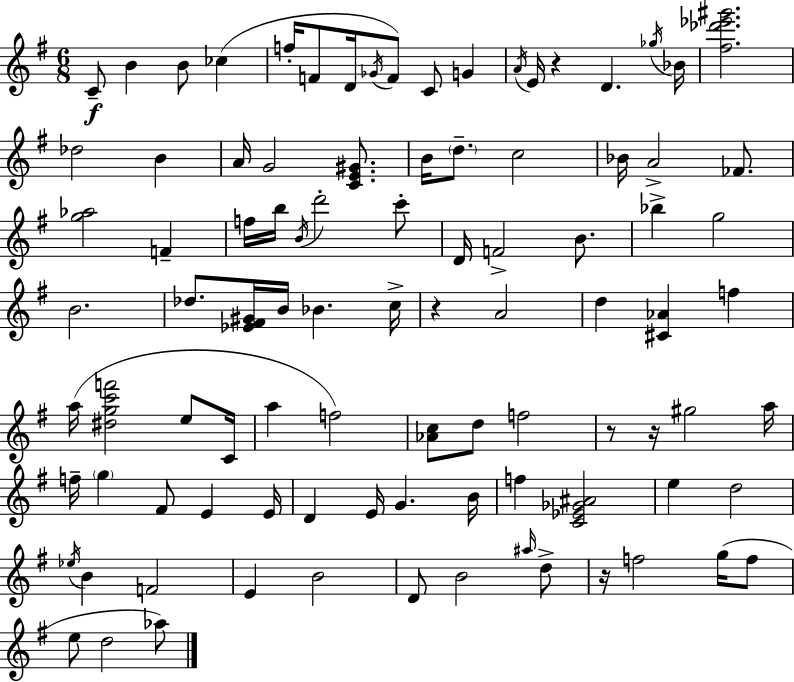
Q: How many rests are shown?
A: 5